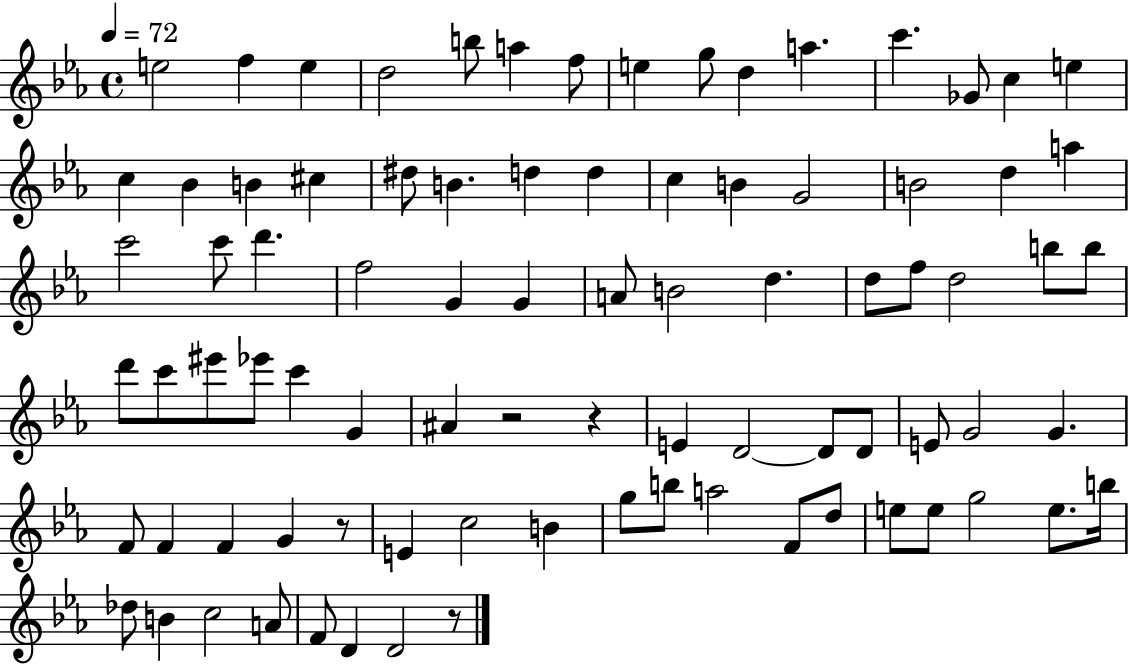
X:1
T:
M:C
L:1/8
Q:1/4=72
K:Eb
=e4 f2 =e2 | d4 =b =a2 f | =e2 g d2 =a3 | c'3 _G c2 =e2 |
c2 B2 =B2 ^c2 | ^d =B3 =d2 =d2 | c2 =B2 G4 | =B4 d2 =a2 |
c'4 c' d'3 | f4 G2 G2 | =A =B4 d3 | d f d4 =b =b |
d' c' ^e' _e' c'2 G2 | ^A2 z4 z2 | =E2 D4- D D | =E G4 G3 |
F F2 F2 G2 z | =E2 c4 =B2 | g =b =a4 F d | =e =e g4 =e3/2 =b/2 |
_d =B2 c4 =A | F D2 D4 z |]